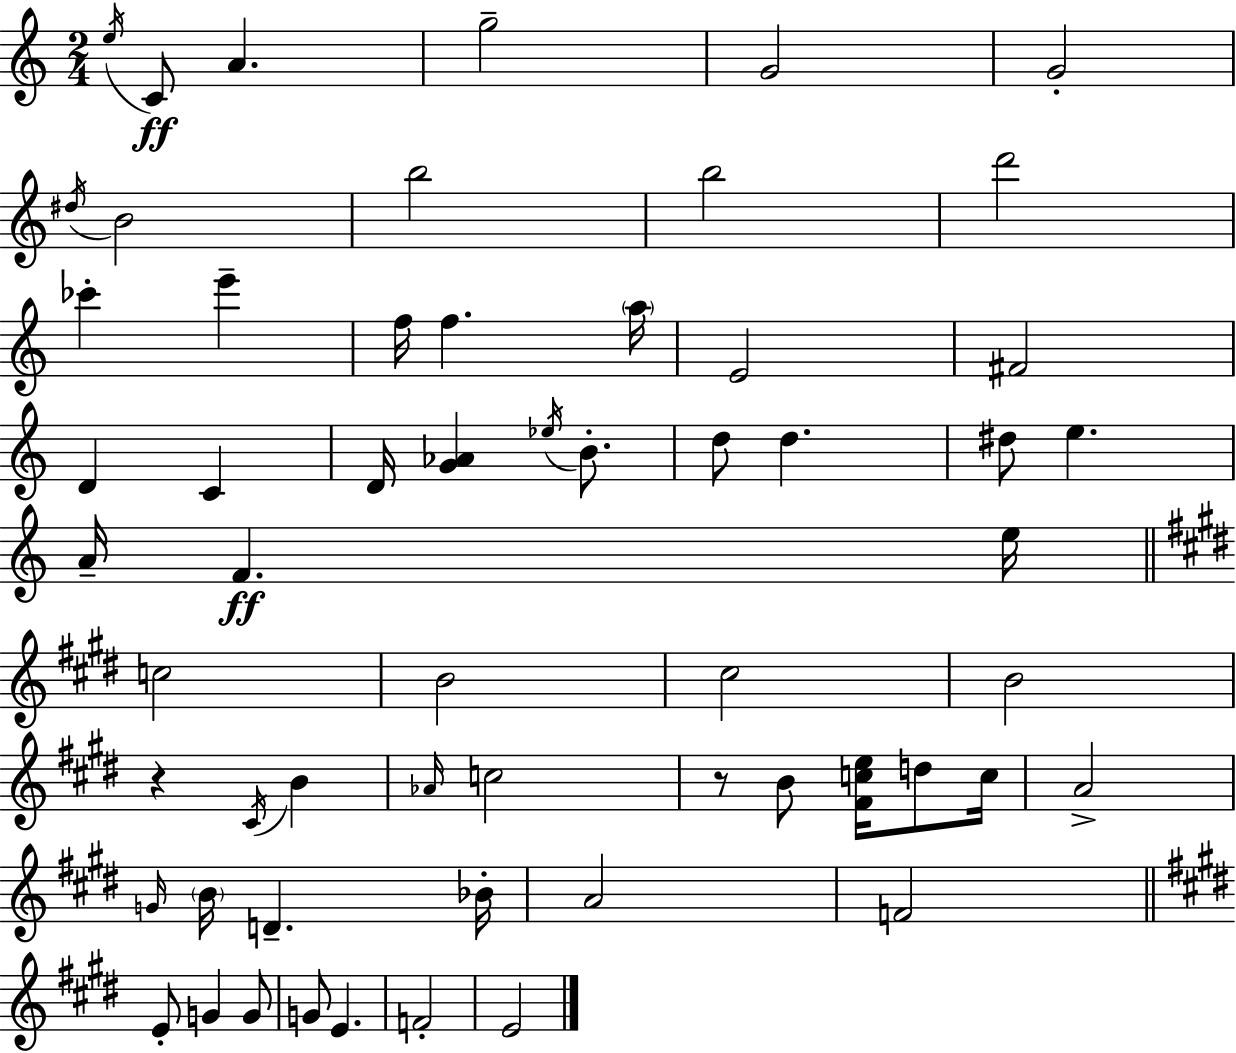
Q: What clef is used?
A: treble